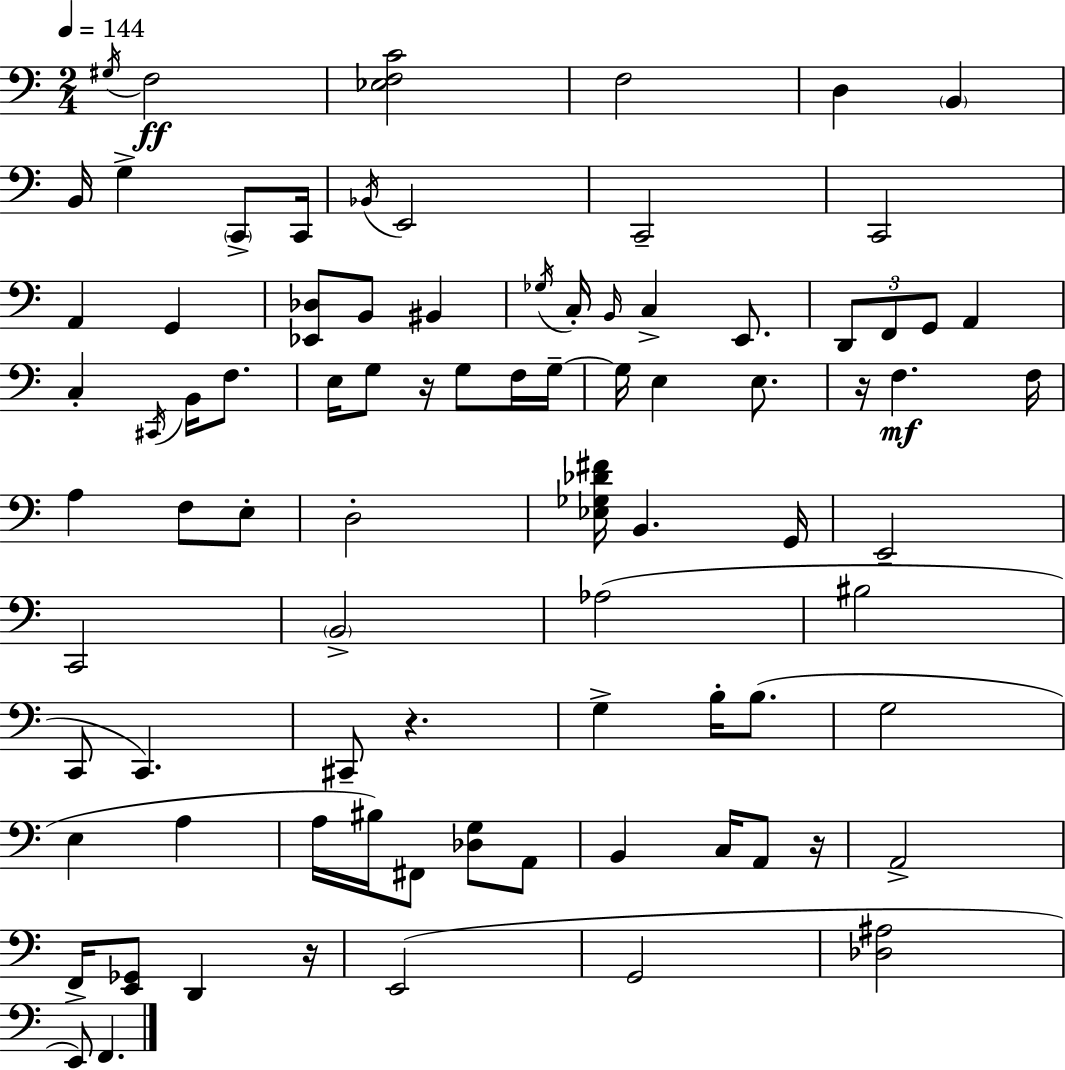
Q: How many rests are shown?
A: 5